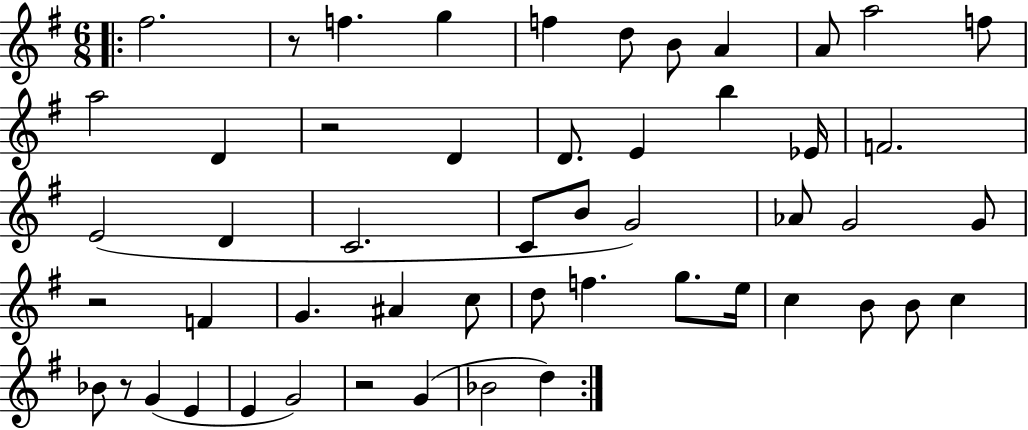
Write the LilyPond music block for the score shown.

{
  \clef treble
  \numericTimeSignature
  \time 6/8
  \key g \major
  \repeat volta 2 { \bar ".|:" fis''2. | r8 f''4. g''4 | f''4 d''8 b'8 a'4 | a'8 a''2 f''8 | \break a''2 d'4 | r2 d'4 | d'8. e'4 b''4 ees'16 | f'2. | \break e'2( d'4 | c'2. | c'8 b'8 g'2) | aes'8 g'2 g'8 | \break r2 f'4 | g'4. ais'4 c''8 | d''8 f''4. g''8. e''16 | c''4 b'8 b'8 c''4 | \break bes'8 r8 g'4( e'4 | e'4 g'2) | r2 g'4( | bes'2 d''4) | \break }
}